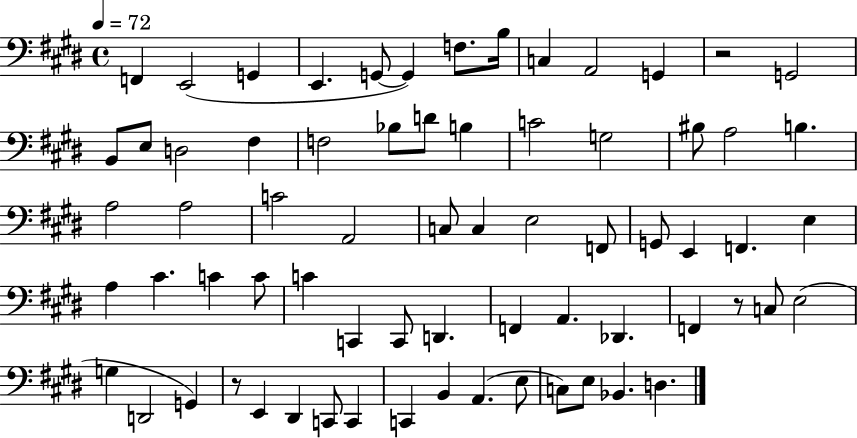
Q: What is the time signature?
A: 4/4